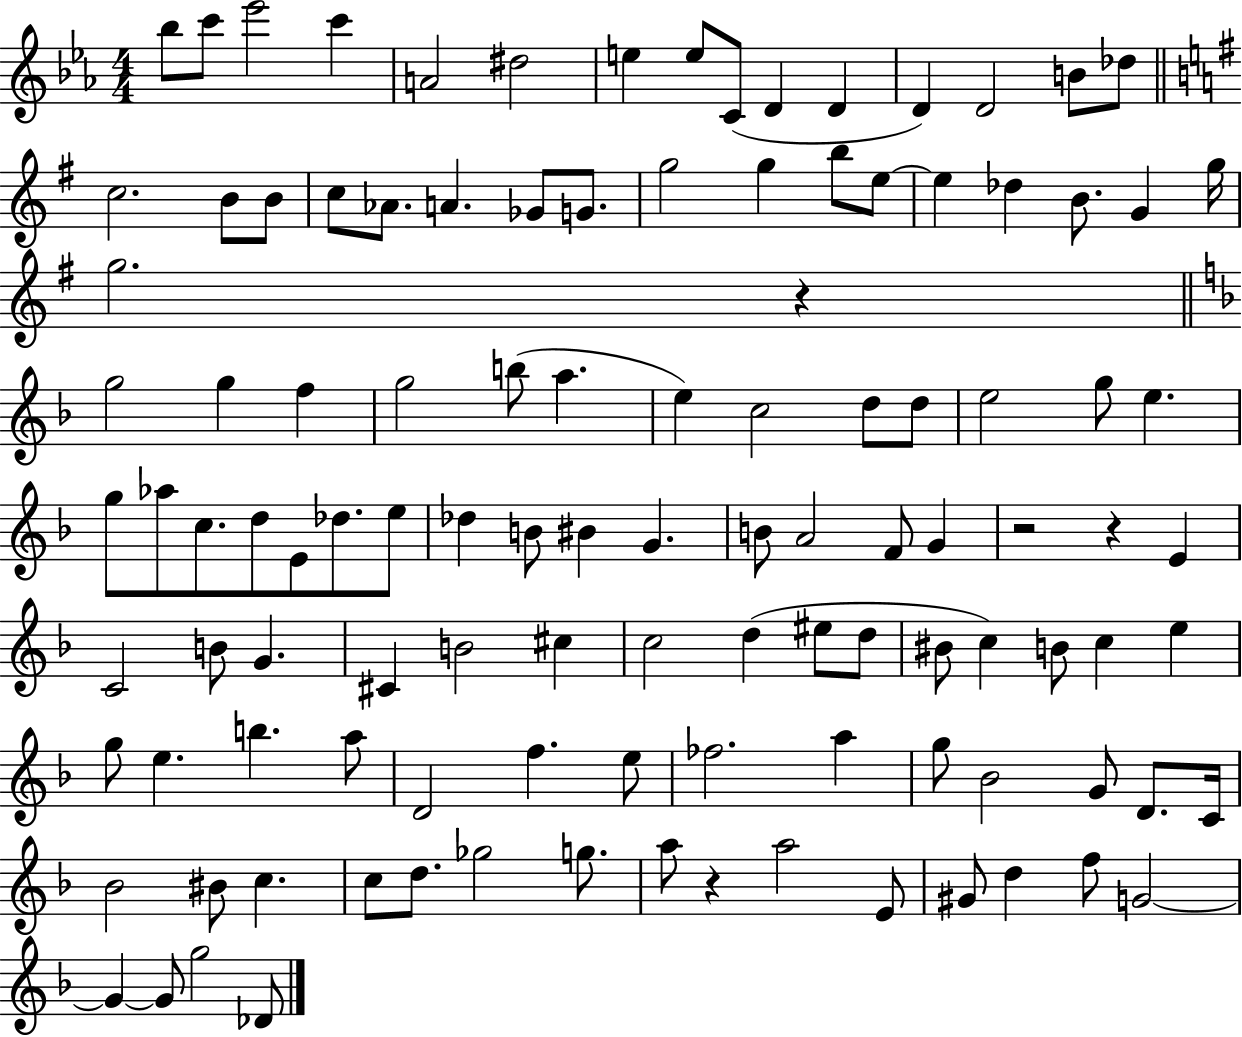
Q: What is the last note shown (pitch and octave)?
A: Db4